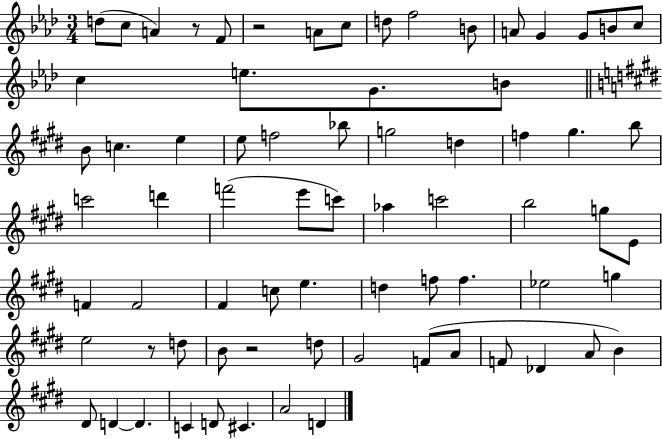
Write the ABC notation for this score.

X:1
T:
M:3/4
L:1/8
K:Ab
(=d c =A2) z F | z4 =A c | =d f4 =B | =A G2 G =B c |
c2 =e3/2 G3/2 =B ||
K:E
B =c3 e2 | e =f4 _b | =g4 =d2 | =f2 g3 b |
=c'4 =d'2 | (=f'4 e' =c') | _a2 =c'4 | b4 =g E |
=F2 =F4 | F2 =c e3 | =d2 =f =f3 | _e4 =g2 |
e4 z =d | B z4 =d | G4 (=F A | =F _D2 A B2) |
D =D2- =D3 | =C2 =D ^C3 | A4 =D2 |]